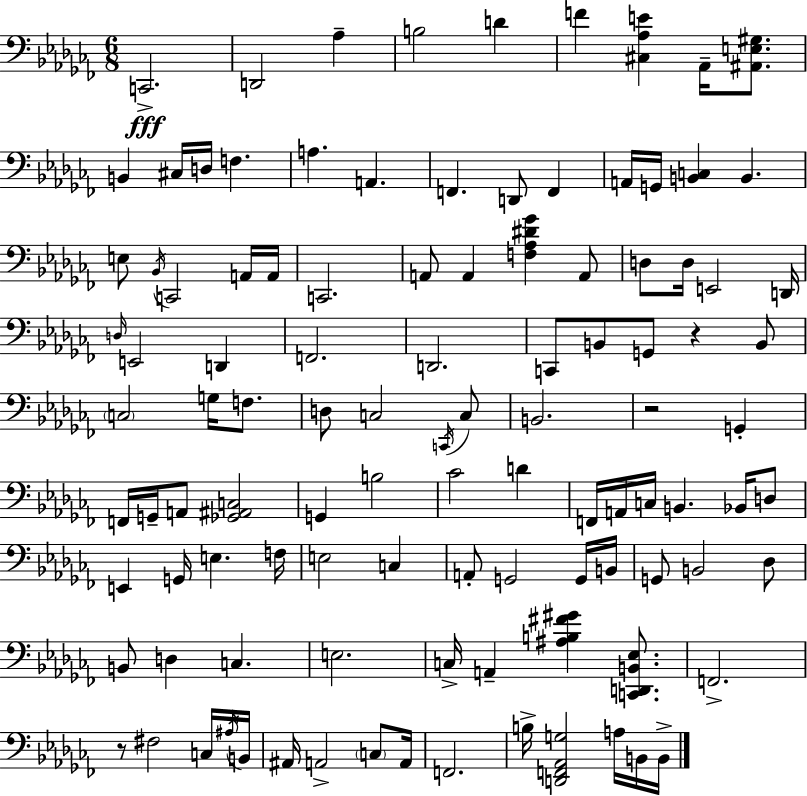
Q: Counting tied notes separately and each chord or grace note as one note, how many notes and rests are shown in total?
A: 107